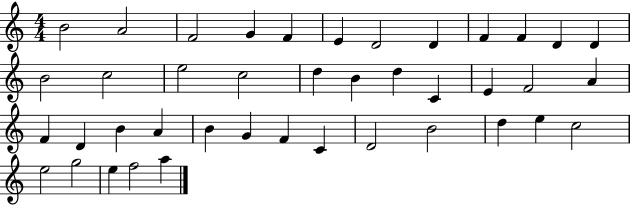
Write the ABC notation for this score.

X:1
T:
M:4/4
L:1/8
K:C
B4 A4 | F4 G2 F2 | E2 D4 D2 | F2 F2 D2 D2 |
B4 c4 | e4 c4 | d2 B2 d2 C2 | E2 F4 A2 |
F2 D2 B2 A2 | B2 G2 F2 C2 | D4 B4 | d2 e2 c4 |
e4 g4 | e2 f4 a2 |]